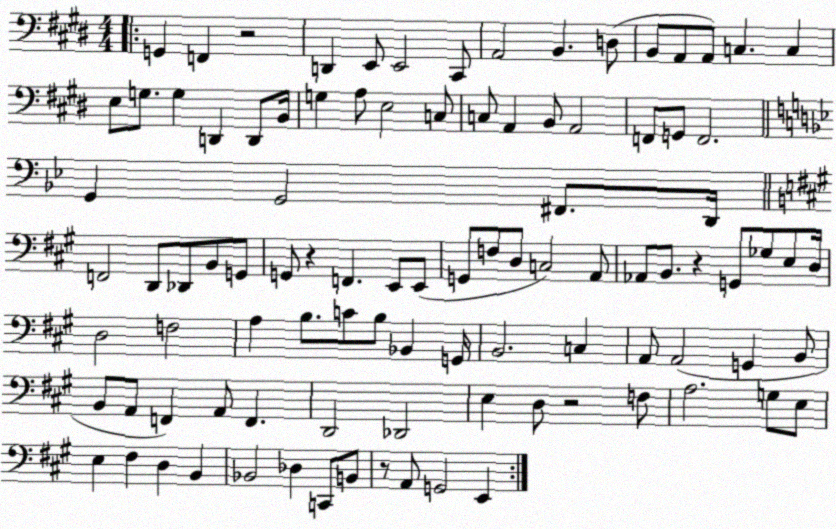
X:1
T:
M:4/4
L:1/8
K:E clef=bass
|: =G,,2 =F,,2 z4 | =D,,2 E,, E,,4 C,, | A,,4 B,,3 (=D, | B,, A,, A,,) =C,3 =C,2 |
E, =G,3/2 =G,2 =D,,2 =D,, B,,/2 | =G,2 A, E,4 =C, | =C, A,,2 B,, A,,4 | =F,, =G,, =F,,6 ||
K:Bb clef=bass
G,,2 G,,4 ^F,,3/2 D,,/2 ||
K:A clef=bass
=F,,4 D,, _D,, B,, =G,, | =G,, z2 =F,,3 E,, (E,, | =G,, =F, D, =C,4) A,, | _A,, B,,3/2 z2 =G,, _G, E, D,/2 |
D,4 =F,4 | A,2 B,3/2 =C B, _B,,2 =G,,/2 | B,,6 =C,2 | A,, (A,,4 =G,,2 B,, |
B,, A,, =F,,2) A,, =F,,3 | D,,4 _D,,4 | E,2 D, z4 =F, | A,6 =G, E, |
E,2 F,2 D,2 B,,2 | _B,,4 _D,2 =C,, =B,, | z A,, =G,,4 E,,2 :|